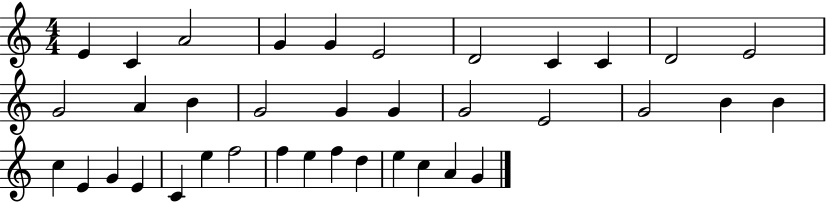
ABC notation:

X:1
T:
M:4/4
L:1/8
K:C
E2 C2 A4 | G2 G2 E4 | D4 C2 C2 | D4 E4 |
G4 A2 B2 | G4 G2 G2 | G4 E4 | G4 B2 B2 |
c2 E2 G2 E2 | C2 e2 f4 | f2 e2 f2 d2 | e2 c2 A2 G2 |]